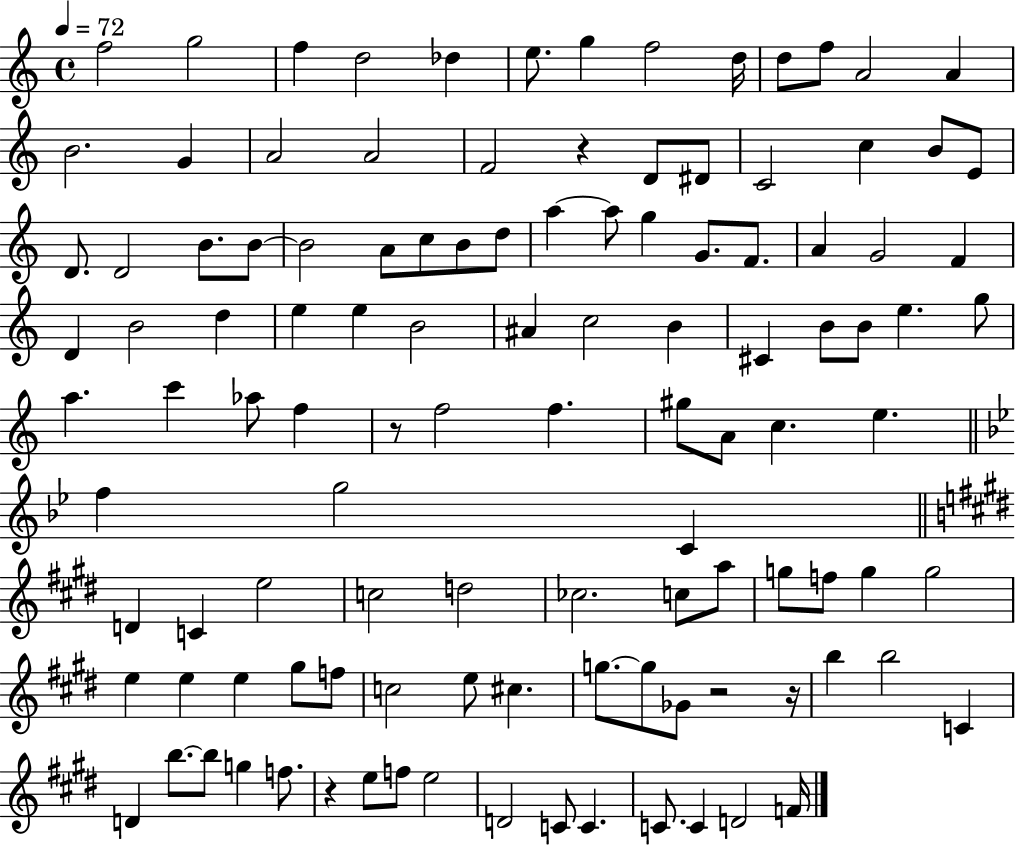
F5/h G5/h F5/q D5/h Db5/q E5/e. G5/q F5/h D5/s D5/e F5/e A4/h A4/q B4/h. G4/q A4/h A4/h F4/h R/q D4/e D#4/e C4/h C5/q B4/e E4/e D4/e. D4/h B4/e. B4/e B4/h A4/e C5/e B4/e D5/e A5/q A5/e G5/q G4/e. F4/e. A4/q G4/h F4/q D4/q B4/h D5/q E5/q E5/q B4/h A#4/q C5/h B4/q C#4/q B4/e B4/e E5/q. G5/e A5/q. C6/q Ab5/e F5/q R/e F5/h F5/q. G#5/e A4/e C5/q. E5/q. F5/q G5/h C4/q D4/q C4/q E5/h C5/h D5/h Cb5/h. C5/e A5/e G5/e F5/e G5/q G5/h E5/q E5/q E5/q G#5/e F5/e C5/h E5/e C#5/q. G5/e. G5/e Gb4/e R/h R/s B5/q B5/h C4/q D4/q B5/e. B5/e G5/q F5/e. R/q E5/e F5/e E5/h D4/h C4/e C4/q. C4/e. C4/q D4/h F4/s